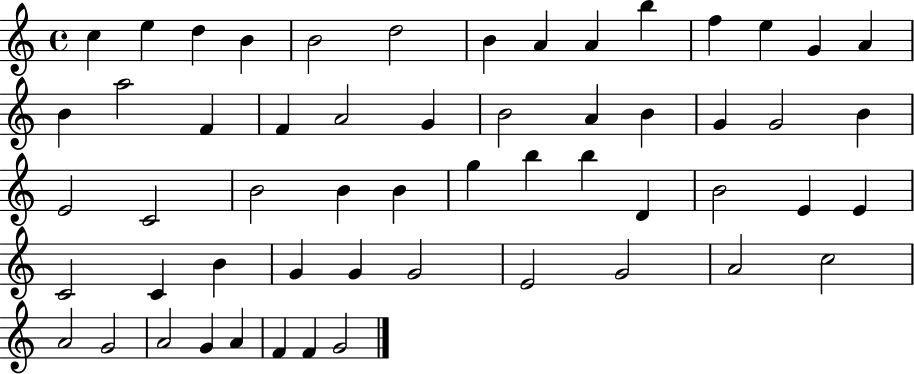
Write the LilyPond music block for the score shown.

{
  \clef treble
  \time 4/4
  \defaultTimeSignature
  \key c \major
  c''4 e''4 d''4 b'4 | b'2 d''2 | b'4 a'4 a'4 b''4 | f''4 e''4 g'4 a'4 | \break b'4 a''2 f'4 | f'4 a'2 g'4 | b'2 a'4 b'4 | g'4 g'2 b'4 | \break e'2 c'2 | b'2 b'4 b'4 | g''4 b''4 b''4 d'4 | b'2 e'4 e'4 | \break c'2 c'4 b'4 | g'4 g'4 g'2 | e'2 g'2 | a'2 c''2 | \break a'2 g'2 | a'2 g'4 a'4 | f'4 f'4 g'2 | \bar "|."
}